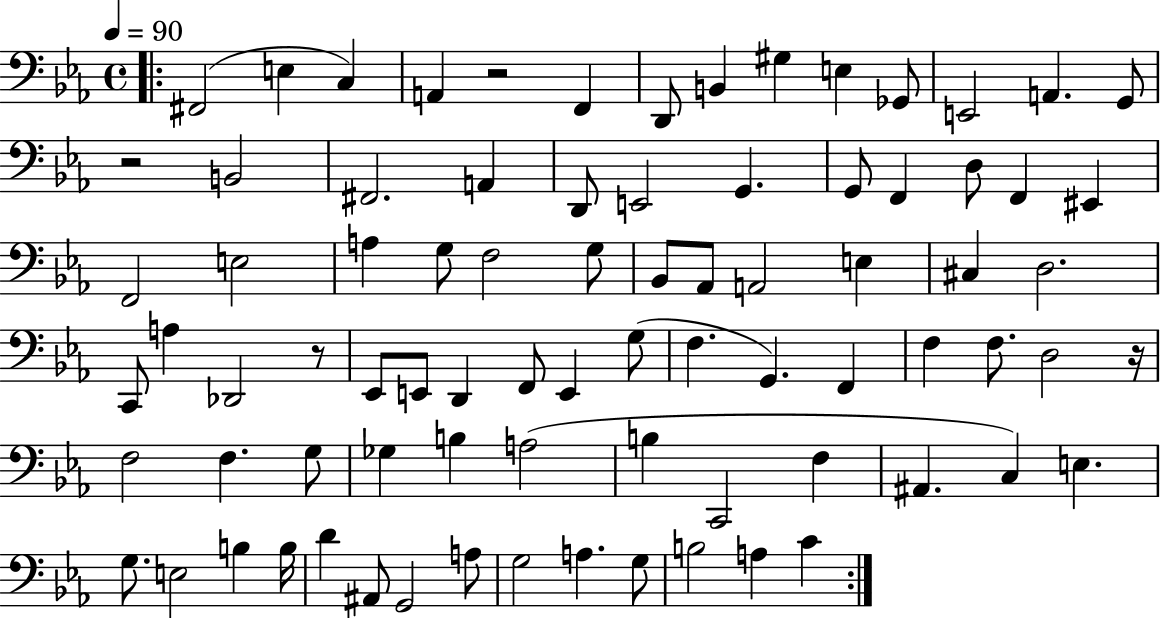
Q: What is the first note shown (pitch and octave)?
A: F#2